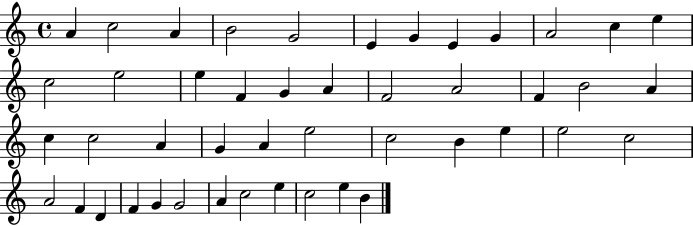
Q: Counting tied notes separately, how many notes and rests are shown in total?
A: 46